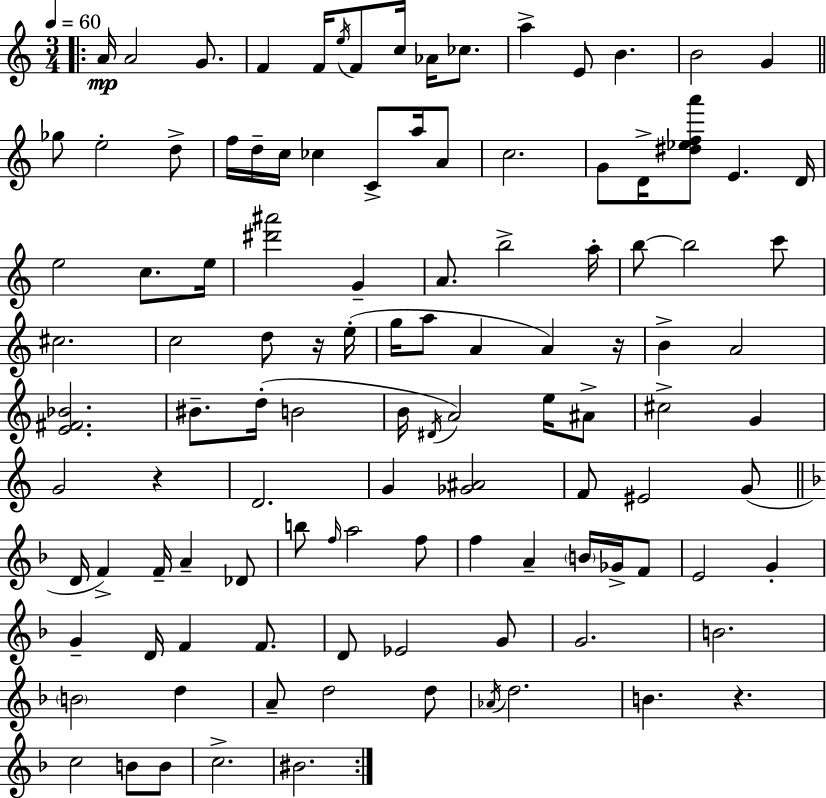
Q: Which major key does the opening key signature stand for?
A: C major